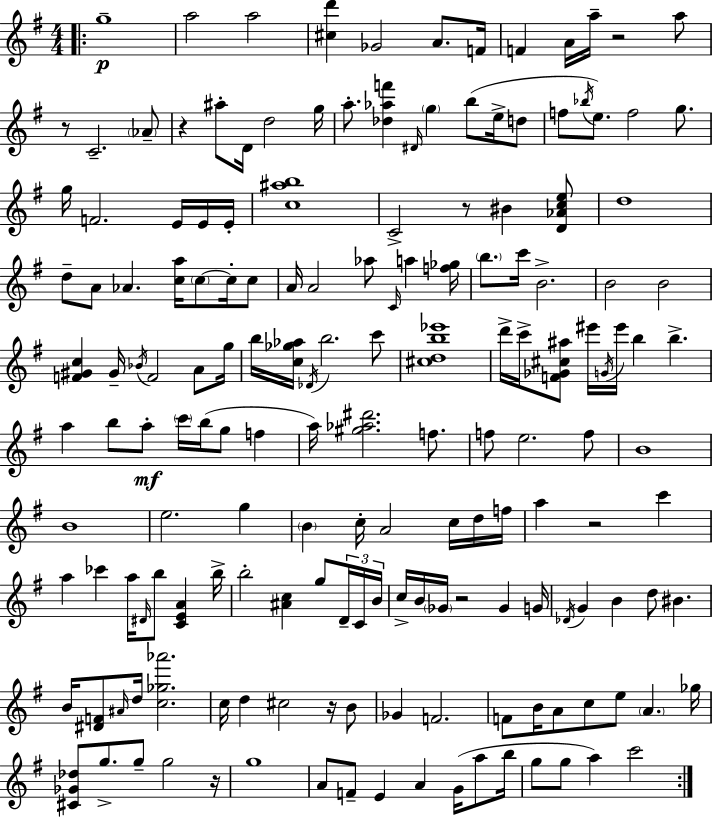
{
  \clef treble
  \numericTimeSignature
  \time 4/4
  \key e \minor
  \repeat volta 2 { \bar ".|:" g''1--\p | a''2 a''2 | <cis'' d'''>4 ges'2 a'8. f'16 | f'4 a'16 a''16-- r2 a''8 | \break r8 c'2.-- \parenthesize aes'8-- | r4 ais''8-. d'16 d''2 g''16 | a''8.-. <des'' aes'' f'''>4 \grace { dis'16 } \parenthesize g''4 b''8( e''16-> d''8 | f''8 \acciaccatura { bes''16 } e''8.) f''2 g''8. | \break g''16 f'2. e'16 e'16 e'16-. | <c'' ais'' b''>1 | c'2-> r8 bis'4 <d' aes' c'' e''>8 | d''1 | \break d''8-- a'8 aes'4. <c'' a''>16 \parenthesize c''8~ c''16-. c''8 | a'16 a'2 aes''8 \grace { c'16 } a''4 <f'' ges''>16 | \parenthesize b''8. c'''16 b'2.-> | b'2 b'2 | \break <f' gis' c''>4 gis'16-- \acciaccatura { bes'16 } f'2 a'8 g''16 | b''16 <c'' ges'' aes''>16 \acciaccatura { des'16 } b''2. c'''8 | <cis'' d'' b'' ees'''>1 | d'''16-> c'''16-> <f' ges' cis'' ais''>8 eis'''16 \acciaccatura { g'16 } eis'''16 b''4 b''4.-> | \break a''4 b''8 a''8-.\mf \parenthesize c'''16 b''16( g''8 f''4 | a''16) <gis'' aes'' dis'''>2. f''8. | f''8 e''2. f''8 | b'1 | \break b'1 | e''2. g''4 | \parenthesize b'4 c''16-. a'2 c''16 d''16 f''16 | a''4 r2 c'''4 | \break a''4 ces'''4 a''16 \grace { dis'16 } b''8 <c' e' a'>4 b''16-> | b''2-. <ais' c''>4 g''8 \tuplet 3/2 { d'16-- c'16 b'16 } | c''16-> b'16 \parenthesize ges'16 r2 ges'4 g'16 | \acciaccatura { des'16 } g'4 b'4 d''8 bis'4. | \break b'16 <dis' f'>8 \grace { ais'16 } d''16 <c'' ges'' aes'''>2. | c''16 d''4 cis''2 r16 b'8 | ges'4 f'2. | f'8 b'16 a'8 c''8 e''8 \parenthesize a'4. ges''16 | \break <cis' ges' des''>8 g''8.-> g''8-- g''2 r16 | g''1 | a'8 f'8-- e'4 a'4 g'16( a''8 b''16 | g''8 g''8 a''4) c'''2 | \break }
}